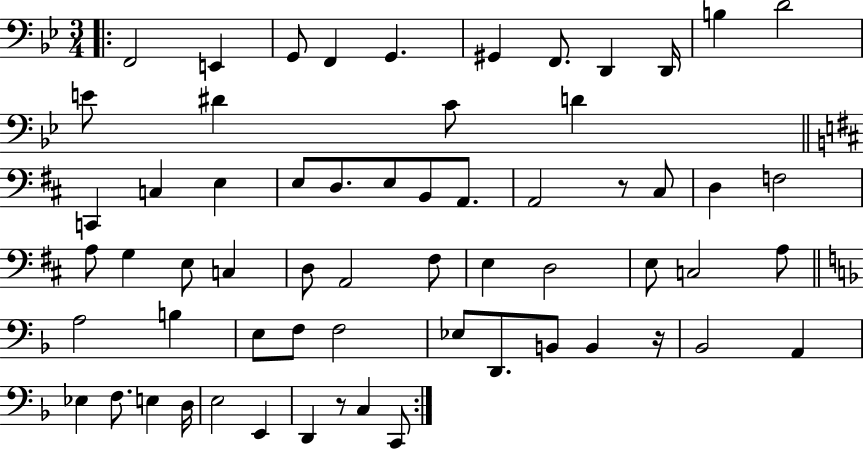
F2/h E2/q G2/e F2/q G2/q. G#2/q F2/e. D2/q D2/s B3/q D4/h E4/e D#4/q C4/e D4/q C2/q C3/q E3/q E3/e D3/e. E3/e B2/e A2/e. A2/h R/e C#3/e D3/q F3/h A3/e G3/q E3/e C3/q D3/e A2/h F#3/e E3/q D3/h E3/e C3/h A3/e A3/h B3/q E3/e F3/e F3/h Eb3/e D2/e. B2/e B2/q R/s Bb2/h A2/q Eb3/q F3/e. E3/q D3/s E3/h E2/q D2/q R/e C3/q C2/e